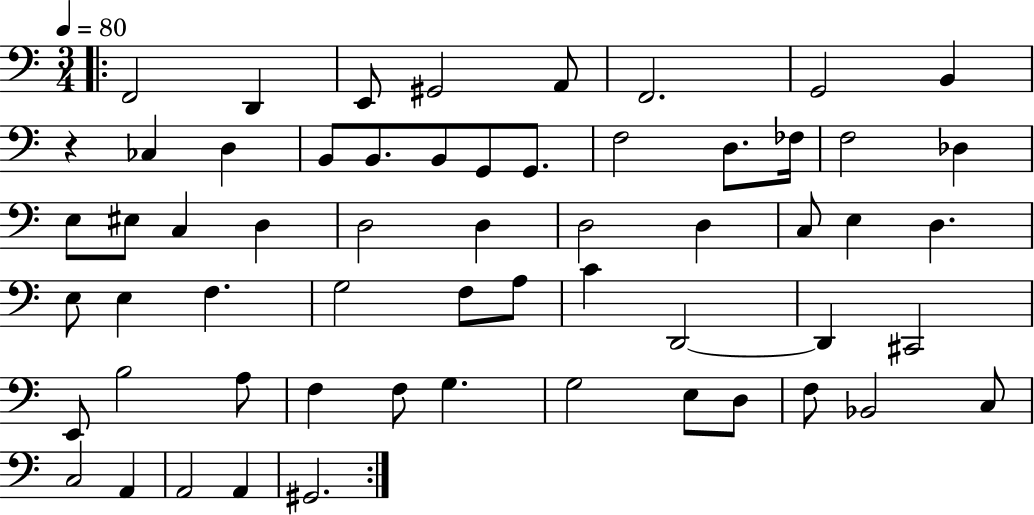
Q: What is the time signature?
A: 3/4